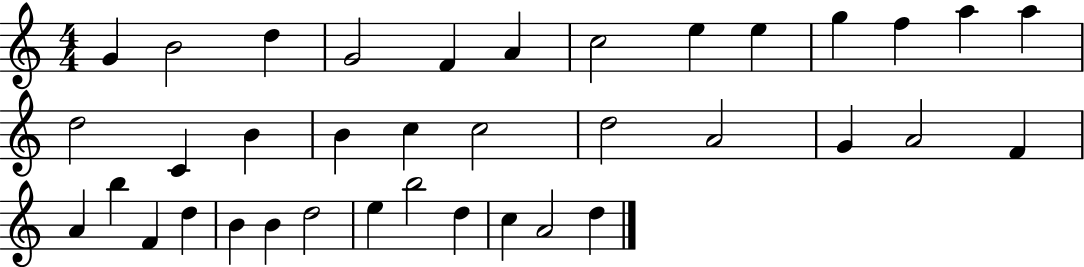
G4/q B4/h D5/q G4/h F4/q A4/q C5/h E5/q E5/q G5/q F5/q A5/q A5/q D5/h C4/q B4/q B4/q C5/q C5/h D5/h A4/h G4/q A4/h F4/q A4/q B5/q F4/q D5/q B4/q B4/q D5/h E5/q B5/h D5/q C5/q A4/h D5/q